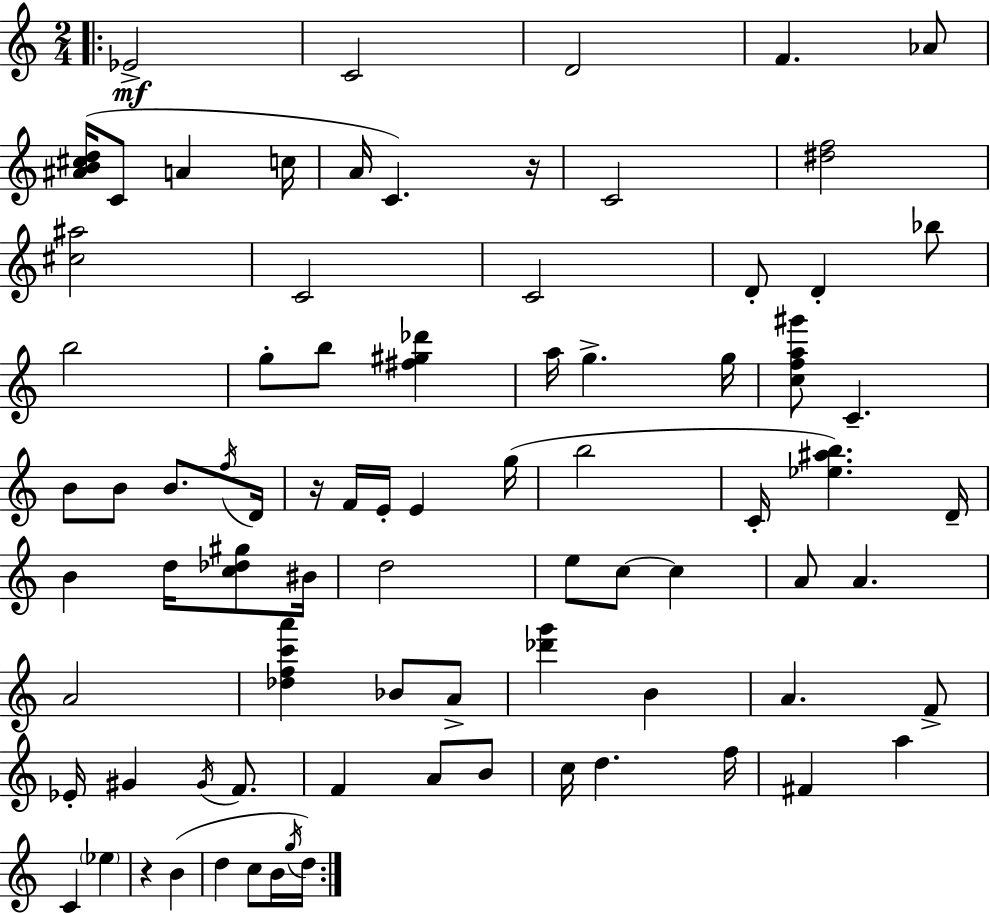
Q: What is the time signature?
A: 2/4